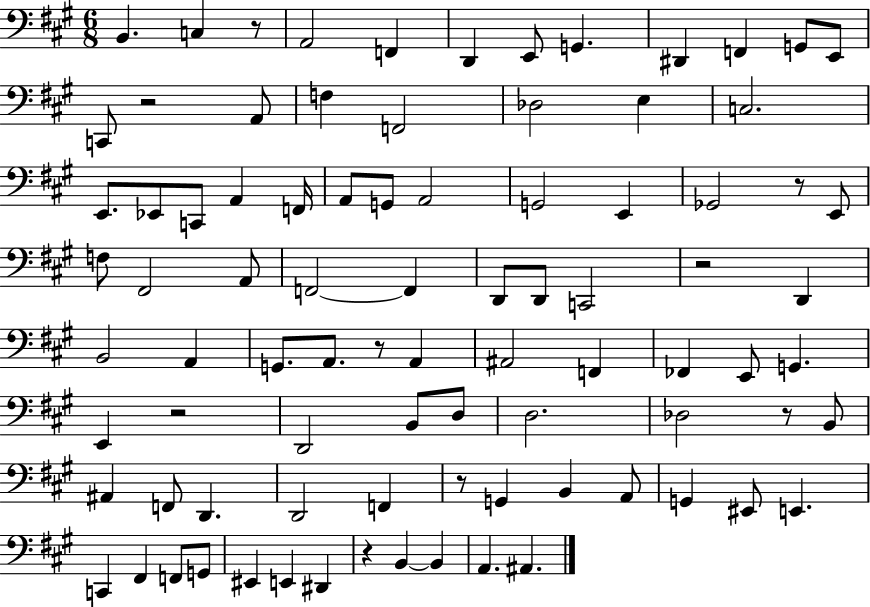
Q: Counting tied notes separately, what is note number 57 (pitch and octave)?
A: A#2